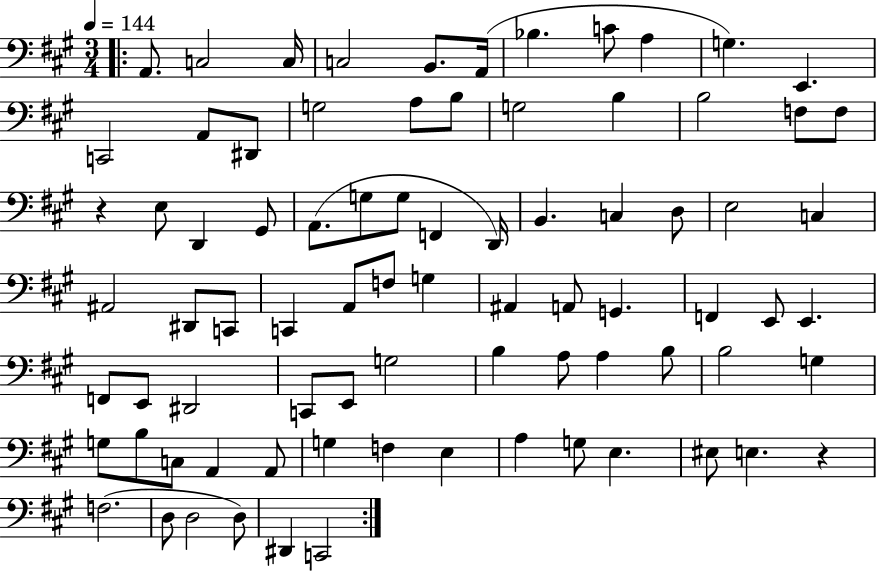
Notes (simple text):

A2/e. C3/h C3/s C3/h B2/e. A2/s Bb3/q. C4/e A3/q G3/q. E2/q. C2/h A2/e D#2/e G3/h A3/e B3/e G3/h B3/q B3/h F3/e F3/e R/q E3/e D2/q G#2/e A2/e. G3/e G3/e F2/q D2/s B2/q. C3/q D3/e E3/h C3/q A#2/h D#2/e C2/e C2/q A2/e F3/e G3/q A#2/q A2/e G2/q. F2/q E2/e E2/q. F2/e E2/e D#2/h C2/e E2/e G3/h B3/q A3/e A3/q B3/e B3/h G3/q G3/e B3/e C3/e A2/q A2/e G3/q F3/q E3/q A3/q G3/e E3/q. E#3/e E3/q. R/q F3/h. D3/e D3/h D3/e D#2/q C2/h